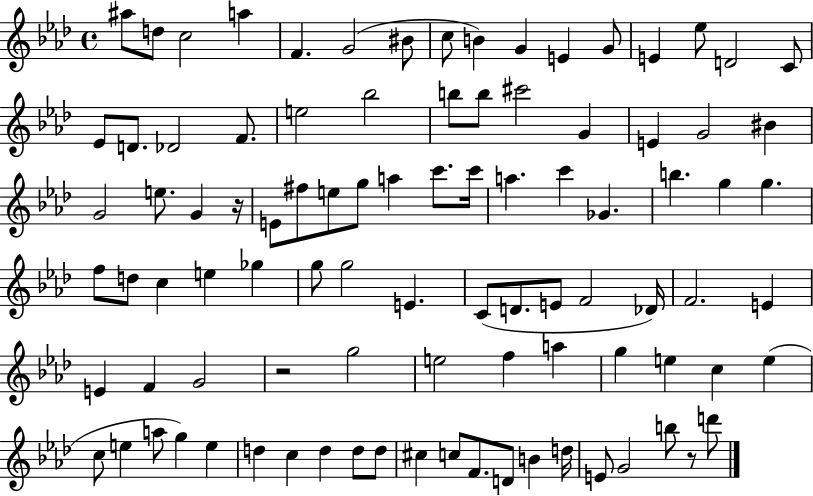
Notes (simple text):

A#5/e D5/e C5/h A5/q F4/q. G4/h B#4/e C5/e B4/q G4/q E4/q G4/e E4/q Eb5/e D4/h C4/e Eb4/e D4/e. Db4/h F4/e. E5/h Bb5/h B5/e B5/e C#6/h G4/q E4/q G4/h B#4/q G4/h E5/e. G4/q R/s E4/e F#5/e E5/e G5/e A5/q C6/e. C6/s A5/q. C6/q Gb4/q. B5/q. G5/q G5/q. F5/e D5/e C5/q E5/q Gb5/q G5/e G5/h E4/q. C4/e D4/e. E4/e F4/h Db4/s F4/h. E4/q E4/q F4/q G4/h R/h G5/h E5/h F5/q A5/q G5/q E5/q C5/q E5/q C5/e E5/q A5/e G5/q E5/q D5/q C5/q D5/q D5/e D5/e C#5/q C5/e F4/e. D4/e B4/q D5/s E4/e G4/h B5/e R/e D6/e